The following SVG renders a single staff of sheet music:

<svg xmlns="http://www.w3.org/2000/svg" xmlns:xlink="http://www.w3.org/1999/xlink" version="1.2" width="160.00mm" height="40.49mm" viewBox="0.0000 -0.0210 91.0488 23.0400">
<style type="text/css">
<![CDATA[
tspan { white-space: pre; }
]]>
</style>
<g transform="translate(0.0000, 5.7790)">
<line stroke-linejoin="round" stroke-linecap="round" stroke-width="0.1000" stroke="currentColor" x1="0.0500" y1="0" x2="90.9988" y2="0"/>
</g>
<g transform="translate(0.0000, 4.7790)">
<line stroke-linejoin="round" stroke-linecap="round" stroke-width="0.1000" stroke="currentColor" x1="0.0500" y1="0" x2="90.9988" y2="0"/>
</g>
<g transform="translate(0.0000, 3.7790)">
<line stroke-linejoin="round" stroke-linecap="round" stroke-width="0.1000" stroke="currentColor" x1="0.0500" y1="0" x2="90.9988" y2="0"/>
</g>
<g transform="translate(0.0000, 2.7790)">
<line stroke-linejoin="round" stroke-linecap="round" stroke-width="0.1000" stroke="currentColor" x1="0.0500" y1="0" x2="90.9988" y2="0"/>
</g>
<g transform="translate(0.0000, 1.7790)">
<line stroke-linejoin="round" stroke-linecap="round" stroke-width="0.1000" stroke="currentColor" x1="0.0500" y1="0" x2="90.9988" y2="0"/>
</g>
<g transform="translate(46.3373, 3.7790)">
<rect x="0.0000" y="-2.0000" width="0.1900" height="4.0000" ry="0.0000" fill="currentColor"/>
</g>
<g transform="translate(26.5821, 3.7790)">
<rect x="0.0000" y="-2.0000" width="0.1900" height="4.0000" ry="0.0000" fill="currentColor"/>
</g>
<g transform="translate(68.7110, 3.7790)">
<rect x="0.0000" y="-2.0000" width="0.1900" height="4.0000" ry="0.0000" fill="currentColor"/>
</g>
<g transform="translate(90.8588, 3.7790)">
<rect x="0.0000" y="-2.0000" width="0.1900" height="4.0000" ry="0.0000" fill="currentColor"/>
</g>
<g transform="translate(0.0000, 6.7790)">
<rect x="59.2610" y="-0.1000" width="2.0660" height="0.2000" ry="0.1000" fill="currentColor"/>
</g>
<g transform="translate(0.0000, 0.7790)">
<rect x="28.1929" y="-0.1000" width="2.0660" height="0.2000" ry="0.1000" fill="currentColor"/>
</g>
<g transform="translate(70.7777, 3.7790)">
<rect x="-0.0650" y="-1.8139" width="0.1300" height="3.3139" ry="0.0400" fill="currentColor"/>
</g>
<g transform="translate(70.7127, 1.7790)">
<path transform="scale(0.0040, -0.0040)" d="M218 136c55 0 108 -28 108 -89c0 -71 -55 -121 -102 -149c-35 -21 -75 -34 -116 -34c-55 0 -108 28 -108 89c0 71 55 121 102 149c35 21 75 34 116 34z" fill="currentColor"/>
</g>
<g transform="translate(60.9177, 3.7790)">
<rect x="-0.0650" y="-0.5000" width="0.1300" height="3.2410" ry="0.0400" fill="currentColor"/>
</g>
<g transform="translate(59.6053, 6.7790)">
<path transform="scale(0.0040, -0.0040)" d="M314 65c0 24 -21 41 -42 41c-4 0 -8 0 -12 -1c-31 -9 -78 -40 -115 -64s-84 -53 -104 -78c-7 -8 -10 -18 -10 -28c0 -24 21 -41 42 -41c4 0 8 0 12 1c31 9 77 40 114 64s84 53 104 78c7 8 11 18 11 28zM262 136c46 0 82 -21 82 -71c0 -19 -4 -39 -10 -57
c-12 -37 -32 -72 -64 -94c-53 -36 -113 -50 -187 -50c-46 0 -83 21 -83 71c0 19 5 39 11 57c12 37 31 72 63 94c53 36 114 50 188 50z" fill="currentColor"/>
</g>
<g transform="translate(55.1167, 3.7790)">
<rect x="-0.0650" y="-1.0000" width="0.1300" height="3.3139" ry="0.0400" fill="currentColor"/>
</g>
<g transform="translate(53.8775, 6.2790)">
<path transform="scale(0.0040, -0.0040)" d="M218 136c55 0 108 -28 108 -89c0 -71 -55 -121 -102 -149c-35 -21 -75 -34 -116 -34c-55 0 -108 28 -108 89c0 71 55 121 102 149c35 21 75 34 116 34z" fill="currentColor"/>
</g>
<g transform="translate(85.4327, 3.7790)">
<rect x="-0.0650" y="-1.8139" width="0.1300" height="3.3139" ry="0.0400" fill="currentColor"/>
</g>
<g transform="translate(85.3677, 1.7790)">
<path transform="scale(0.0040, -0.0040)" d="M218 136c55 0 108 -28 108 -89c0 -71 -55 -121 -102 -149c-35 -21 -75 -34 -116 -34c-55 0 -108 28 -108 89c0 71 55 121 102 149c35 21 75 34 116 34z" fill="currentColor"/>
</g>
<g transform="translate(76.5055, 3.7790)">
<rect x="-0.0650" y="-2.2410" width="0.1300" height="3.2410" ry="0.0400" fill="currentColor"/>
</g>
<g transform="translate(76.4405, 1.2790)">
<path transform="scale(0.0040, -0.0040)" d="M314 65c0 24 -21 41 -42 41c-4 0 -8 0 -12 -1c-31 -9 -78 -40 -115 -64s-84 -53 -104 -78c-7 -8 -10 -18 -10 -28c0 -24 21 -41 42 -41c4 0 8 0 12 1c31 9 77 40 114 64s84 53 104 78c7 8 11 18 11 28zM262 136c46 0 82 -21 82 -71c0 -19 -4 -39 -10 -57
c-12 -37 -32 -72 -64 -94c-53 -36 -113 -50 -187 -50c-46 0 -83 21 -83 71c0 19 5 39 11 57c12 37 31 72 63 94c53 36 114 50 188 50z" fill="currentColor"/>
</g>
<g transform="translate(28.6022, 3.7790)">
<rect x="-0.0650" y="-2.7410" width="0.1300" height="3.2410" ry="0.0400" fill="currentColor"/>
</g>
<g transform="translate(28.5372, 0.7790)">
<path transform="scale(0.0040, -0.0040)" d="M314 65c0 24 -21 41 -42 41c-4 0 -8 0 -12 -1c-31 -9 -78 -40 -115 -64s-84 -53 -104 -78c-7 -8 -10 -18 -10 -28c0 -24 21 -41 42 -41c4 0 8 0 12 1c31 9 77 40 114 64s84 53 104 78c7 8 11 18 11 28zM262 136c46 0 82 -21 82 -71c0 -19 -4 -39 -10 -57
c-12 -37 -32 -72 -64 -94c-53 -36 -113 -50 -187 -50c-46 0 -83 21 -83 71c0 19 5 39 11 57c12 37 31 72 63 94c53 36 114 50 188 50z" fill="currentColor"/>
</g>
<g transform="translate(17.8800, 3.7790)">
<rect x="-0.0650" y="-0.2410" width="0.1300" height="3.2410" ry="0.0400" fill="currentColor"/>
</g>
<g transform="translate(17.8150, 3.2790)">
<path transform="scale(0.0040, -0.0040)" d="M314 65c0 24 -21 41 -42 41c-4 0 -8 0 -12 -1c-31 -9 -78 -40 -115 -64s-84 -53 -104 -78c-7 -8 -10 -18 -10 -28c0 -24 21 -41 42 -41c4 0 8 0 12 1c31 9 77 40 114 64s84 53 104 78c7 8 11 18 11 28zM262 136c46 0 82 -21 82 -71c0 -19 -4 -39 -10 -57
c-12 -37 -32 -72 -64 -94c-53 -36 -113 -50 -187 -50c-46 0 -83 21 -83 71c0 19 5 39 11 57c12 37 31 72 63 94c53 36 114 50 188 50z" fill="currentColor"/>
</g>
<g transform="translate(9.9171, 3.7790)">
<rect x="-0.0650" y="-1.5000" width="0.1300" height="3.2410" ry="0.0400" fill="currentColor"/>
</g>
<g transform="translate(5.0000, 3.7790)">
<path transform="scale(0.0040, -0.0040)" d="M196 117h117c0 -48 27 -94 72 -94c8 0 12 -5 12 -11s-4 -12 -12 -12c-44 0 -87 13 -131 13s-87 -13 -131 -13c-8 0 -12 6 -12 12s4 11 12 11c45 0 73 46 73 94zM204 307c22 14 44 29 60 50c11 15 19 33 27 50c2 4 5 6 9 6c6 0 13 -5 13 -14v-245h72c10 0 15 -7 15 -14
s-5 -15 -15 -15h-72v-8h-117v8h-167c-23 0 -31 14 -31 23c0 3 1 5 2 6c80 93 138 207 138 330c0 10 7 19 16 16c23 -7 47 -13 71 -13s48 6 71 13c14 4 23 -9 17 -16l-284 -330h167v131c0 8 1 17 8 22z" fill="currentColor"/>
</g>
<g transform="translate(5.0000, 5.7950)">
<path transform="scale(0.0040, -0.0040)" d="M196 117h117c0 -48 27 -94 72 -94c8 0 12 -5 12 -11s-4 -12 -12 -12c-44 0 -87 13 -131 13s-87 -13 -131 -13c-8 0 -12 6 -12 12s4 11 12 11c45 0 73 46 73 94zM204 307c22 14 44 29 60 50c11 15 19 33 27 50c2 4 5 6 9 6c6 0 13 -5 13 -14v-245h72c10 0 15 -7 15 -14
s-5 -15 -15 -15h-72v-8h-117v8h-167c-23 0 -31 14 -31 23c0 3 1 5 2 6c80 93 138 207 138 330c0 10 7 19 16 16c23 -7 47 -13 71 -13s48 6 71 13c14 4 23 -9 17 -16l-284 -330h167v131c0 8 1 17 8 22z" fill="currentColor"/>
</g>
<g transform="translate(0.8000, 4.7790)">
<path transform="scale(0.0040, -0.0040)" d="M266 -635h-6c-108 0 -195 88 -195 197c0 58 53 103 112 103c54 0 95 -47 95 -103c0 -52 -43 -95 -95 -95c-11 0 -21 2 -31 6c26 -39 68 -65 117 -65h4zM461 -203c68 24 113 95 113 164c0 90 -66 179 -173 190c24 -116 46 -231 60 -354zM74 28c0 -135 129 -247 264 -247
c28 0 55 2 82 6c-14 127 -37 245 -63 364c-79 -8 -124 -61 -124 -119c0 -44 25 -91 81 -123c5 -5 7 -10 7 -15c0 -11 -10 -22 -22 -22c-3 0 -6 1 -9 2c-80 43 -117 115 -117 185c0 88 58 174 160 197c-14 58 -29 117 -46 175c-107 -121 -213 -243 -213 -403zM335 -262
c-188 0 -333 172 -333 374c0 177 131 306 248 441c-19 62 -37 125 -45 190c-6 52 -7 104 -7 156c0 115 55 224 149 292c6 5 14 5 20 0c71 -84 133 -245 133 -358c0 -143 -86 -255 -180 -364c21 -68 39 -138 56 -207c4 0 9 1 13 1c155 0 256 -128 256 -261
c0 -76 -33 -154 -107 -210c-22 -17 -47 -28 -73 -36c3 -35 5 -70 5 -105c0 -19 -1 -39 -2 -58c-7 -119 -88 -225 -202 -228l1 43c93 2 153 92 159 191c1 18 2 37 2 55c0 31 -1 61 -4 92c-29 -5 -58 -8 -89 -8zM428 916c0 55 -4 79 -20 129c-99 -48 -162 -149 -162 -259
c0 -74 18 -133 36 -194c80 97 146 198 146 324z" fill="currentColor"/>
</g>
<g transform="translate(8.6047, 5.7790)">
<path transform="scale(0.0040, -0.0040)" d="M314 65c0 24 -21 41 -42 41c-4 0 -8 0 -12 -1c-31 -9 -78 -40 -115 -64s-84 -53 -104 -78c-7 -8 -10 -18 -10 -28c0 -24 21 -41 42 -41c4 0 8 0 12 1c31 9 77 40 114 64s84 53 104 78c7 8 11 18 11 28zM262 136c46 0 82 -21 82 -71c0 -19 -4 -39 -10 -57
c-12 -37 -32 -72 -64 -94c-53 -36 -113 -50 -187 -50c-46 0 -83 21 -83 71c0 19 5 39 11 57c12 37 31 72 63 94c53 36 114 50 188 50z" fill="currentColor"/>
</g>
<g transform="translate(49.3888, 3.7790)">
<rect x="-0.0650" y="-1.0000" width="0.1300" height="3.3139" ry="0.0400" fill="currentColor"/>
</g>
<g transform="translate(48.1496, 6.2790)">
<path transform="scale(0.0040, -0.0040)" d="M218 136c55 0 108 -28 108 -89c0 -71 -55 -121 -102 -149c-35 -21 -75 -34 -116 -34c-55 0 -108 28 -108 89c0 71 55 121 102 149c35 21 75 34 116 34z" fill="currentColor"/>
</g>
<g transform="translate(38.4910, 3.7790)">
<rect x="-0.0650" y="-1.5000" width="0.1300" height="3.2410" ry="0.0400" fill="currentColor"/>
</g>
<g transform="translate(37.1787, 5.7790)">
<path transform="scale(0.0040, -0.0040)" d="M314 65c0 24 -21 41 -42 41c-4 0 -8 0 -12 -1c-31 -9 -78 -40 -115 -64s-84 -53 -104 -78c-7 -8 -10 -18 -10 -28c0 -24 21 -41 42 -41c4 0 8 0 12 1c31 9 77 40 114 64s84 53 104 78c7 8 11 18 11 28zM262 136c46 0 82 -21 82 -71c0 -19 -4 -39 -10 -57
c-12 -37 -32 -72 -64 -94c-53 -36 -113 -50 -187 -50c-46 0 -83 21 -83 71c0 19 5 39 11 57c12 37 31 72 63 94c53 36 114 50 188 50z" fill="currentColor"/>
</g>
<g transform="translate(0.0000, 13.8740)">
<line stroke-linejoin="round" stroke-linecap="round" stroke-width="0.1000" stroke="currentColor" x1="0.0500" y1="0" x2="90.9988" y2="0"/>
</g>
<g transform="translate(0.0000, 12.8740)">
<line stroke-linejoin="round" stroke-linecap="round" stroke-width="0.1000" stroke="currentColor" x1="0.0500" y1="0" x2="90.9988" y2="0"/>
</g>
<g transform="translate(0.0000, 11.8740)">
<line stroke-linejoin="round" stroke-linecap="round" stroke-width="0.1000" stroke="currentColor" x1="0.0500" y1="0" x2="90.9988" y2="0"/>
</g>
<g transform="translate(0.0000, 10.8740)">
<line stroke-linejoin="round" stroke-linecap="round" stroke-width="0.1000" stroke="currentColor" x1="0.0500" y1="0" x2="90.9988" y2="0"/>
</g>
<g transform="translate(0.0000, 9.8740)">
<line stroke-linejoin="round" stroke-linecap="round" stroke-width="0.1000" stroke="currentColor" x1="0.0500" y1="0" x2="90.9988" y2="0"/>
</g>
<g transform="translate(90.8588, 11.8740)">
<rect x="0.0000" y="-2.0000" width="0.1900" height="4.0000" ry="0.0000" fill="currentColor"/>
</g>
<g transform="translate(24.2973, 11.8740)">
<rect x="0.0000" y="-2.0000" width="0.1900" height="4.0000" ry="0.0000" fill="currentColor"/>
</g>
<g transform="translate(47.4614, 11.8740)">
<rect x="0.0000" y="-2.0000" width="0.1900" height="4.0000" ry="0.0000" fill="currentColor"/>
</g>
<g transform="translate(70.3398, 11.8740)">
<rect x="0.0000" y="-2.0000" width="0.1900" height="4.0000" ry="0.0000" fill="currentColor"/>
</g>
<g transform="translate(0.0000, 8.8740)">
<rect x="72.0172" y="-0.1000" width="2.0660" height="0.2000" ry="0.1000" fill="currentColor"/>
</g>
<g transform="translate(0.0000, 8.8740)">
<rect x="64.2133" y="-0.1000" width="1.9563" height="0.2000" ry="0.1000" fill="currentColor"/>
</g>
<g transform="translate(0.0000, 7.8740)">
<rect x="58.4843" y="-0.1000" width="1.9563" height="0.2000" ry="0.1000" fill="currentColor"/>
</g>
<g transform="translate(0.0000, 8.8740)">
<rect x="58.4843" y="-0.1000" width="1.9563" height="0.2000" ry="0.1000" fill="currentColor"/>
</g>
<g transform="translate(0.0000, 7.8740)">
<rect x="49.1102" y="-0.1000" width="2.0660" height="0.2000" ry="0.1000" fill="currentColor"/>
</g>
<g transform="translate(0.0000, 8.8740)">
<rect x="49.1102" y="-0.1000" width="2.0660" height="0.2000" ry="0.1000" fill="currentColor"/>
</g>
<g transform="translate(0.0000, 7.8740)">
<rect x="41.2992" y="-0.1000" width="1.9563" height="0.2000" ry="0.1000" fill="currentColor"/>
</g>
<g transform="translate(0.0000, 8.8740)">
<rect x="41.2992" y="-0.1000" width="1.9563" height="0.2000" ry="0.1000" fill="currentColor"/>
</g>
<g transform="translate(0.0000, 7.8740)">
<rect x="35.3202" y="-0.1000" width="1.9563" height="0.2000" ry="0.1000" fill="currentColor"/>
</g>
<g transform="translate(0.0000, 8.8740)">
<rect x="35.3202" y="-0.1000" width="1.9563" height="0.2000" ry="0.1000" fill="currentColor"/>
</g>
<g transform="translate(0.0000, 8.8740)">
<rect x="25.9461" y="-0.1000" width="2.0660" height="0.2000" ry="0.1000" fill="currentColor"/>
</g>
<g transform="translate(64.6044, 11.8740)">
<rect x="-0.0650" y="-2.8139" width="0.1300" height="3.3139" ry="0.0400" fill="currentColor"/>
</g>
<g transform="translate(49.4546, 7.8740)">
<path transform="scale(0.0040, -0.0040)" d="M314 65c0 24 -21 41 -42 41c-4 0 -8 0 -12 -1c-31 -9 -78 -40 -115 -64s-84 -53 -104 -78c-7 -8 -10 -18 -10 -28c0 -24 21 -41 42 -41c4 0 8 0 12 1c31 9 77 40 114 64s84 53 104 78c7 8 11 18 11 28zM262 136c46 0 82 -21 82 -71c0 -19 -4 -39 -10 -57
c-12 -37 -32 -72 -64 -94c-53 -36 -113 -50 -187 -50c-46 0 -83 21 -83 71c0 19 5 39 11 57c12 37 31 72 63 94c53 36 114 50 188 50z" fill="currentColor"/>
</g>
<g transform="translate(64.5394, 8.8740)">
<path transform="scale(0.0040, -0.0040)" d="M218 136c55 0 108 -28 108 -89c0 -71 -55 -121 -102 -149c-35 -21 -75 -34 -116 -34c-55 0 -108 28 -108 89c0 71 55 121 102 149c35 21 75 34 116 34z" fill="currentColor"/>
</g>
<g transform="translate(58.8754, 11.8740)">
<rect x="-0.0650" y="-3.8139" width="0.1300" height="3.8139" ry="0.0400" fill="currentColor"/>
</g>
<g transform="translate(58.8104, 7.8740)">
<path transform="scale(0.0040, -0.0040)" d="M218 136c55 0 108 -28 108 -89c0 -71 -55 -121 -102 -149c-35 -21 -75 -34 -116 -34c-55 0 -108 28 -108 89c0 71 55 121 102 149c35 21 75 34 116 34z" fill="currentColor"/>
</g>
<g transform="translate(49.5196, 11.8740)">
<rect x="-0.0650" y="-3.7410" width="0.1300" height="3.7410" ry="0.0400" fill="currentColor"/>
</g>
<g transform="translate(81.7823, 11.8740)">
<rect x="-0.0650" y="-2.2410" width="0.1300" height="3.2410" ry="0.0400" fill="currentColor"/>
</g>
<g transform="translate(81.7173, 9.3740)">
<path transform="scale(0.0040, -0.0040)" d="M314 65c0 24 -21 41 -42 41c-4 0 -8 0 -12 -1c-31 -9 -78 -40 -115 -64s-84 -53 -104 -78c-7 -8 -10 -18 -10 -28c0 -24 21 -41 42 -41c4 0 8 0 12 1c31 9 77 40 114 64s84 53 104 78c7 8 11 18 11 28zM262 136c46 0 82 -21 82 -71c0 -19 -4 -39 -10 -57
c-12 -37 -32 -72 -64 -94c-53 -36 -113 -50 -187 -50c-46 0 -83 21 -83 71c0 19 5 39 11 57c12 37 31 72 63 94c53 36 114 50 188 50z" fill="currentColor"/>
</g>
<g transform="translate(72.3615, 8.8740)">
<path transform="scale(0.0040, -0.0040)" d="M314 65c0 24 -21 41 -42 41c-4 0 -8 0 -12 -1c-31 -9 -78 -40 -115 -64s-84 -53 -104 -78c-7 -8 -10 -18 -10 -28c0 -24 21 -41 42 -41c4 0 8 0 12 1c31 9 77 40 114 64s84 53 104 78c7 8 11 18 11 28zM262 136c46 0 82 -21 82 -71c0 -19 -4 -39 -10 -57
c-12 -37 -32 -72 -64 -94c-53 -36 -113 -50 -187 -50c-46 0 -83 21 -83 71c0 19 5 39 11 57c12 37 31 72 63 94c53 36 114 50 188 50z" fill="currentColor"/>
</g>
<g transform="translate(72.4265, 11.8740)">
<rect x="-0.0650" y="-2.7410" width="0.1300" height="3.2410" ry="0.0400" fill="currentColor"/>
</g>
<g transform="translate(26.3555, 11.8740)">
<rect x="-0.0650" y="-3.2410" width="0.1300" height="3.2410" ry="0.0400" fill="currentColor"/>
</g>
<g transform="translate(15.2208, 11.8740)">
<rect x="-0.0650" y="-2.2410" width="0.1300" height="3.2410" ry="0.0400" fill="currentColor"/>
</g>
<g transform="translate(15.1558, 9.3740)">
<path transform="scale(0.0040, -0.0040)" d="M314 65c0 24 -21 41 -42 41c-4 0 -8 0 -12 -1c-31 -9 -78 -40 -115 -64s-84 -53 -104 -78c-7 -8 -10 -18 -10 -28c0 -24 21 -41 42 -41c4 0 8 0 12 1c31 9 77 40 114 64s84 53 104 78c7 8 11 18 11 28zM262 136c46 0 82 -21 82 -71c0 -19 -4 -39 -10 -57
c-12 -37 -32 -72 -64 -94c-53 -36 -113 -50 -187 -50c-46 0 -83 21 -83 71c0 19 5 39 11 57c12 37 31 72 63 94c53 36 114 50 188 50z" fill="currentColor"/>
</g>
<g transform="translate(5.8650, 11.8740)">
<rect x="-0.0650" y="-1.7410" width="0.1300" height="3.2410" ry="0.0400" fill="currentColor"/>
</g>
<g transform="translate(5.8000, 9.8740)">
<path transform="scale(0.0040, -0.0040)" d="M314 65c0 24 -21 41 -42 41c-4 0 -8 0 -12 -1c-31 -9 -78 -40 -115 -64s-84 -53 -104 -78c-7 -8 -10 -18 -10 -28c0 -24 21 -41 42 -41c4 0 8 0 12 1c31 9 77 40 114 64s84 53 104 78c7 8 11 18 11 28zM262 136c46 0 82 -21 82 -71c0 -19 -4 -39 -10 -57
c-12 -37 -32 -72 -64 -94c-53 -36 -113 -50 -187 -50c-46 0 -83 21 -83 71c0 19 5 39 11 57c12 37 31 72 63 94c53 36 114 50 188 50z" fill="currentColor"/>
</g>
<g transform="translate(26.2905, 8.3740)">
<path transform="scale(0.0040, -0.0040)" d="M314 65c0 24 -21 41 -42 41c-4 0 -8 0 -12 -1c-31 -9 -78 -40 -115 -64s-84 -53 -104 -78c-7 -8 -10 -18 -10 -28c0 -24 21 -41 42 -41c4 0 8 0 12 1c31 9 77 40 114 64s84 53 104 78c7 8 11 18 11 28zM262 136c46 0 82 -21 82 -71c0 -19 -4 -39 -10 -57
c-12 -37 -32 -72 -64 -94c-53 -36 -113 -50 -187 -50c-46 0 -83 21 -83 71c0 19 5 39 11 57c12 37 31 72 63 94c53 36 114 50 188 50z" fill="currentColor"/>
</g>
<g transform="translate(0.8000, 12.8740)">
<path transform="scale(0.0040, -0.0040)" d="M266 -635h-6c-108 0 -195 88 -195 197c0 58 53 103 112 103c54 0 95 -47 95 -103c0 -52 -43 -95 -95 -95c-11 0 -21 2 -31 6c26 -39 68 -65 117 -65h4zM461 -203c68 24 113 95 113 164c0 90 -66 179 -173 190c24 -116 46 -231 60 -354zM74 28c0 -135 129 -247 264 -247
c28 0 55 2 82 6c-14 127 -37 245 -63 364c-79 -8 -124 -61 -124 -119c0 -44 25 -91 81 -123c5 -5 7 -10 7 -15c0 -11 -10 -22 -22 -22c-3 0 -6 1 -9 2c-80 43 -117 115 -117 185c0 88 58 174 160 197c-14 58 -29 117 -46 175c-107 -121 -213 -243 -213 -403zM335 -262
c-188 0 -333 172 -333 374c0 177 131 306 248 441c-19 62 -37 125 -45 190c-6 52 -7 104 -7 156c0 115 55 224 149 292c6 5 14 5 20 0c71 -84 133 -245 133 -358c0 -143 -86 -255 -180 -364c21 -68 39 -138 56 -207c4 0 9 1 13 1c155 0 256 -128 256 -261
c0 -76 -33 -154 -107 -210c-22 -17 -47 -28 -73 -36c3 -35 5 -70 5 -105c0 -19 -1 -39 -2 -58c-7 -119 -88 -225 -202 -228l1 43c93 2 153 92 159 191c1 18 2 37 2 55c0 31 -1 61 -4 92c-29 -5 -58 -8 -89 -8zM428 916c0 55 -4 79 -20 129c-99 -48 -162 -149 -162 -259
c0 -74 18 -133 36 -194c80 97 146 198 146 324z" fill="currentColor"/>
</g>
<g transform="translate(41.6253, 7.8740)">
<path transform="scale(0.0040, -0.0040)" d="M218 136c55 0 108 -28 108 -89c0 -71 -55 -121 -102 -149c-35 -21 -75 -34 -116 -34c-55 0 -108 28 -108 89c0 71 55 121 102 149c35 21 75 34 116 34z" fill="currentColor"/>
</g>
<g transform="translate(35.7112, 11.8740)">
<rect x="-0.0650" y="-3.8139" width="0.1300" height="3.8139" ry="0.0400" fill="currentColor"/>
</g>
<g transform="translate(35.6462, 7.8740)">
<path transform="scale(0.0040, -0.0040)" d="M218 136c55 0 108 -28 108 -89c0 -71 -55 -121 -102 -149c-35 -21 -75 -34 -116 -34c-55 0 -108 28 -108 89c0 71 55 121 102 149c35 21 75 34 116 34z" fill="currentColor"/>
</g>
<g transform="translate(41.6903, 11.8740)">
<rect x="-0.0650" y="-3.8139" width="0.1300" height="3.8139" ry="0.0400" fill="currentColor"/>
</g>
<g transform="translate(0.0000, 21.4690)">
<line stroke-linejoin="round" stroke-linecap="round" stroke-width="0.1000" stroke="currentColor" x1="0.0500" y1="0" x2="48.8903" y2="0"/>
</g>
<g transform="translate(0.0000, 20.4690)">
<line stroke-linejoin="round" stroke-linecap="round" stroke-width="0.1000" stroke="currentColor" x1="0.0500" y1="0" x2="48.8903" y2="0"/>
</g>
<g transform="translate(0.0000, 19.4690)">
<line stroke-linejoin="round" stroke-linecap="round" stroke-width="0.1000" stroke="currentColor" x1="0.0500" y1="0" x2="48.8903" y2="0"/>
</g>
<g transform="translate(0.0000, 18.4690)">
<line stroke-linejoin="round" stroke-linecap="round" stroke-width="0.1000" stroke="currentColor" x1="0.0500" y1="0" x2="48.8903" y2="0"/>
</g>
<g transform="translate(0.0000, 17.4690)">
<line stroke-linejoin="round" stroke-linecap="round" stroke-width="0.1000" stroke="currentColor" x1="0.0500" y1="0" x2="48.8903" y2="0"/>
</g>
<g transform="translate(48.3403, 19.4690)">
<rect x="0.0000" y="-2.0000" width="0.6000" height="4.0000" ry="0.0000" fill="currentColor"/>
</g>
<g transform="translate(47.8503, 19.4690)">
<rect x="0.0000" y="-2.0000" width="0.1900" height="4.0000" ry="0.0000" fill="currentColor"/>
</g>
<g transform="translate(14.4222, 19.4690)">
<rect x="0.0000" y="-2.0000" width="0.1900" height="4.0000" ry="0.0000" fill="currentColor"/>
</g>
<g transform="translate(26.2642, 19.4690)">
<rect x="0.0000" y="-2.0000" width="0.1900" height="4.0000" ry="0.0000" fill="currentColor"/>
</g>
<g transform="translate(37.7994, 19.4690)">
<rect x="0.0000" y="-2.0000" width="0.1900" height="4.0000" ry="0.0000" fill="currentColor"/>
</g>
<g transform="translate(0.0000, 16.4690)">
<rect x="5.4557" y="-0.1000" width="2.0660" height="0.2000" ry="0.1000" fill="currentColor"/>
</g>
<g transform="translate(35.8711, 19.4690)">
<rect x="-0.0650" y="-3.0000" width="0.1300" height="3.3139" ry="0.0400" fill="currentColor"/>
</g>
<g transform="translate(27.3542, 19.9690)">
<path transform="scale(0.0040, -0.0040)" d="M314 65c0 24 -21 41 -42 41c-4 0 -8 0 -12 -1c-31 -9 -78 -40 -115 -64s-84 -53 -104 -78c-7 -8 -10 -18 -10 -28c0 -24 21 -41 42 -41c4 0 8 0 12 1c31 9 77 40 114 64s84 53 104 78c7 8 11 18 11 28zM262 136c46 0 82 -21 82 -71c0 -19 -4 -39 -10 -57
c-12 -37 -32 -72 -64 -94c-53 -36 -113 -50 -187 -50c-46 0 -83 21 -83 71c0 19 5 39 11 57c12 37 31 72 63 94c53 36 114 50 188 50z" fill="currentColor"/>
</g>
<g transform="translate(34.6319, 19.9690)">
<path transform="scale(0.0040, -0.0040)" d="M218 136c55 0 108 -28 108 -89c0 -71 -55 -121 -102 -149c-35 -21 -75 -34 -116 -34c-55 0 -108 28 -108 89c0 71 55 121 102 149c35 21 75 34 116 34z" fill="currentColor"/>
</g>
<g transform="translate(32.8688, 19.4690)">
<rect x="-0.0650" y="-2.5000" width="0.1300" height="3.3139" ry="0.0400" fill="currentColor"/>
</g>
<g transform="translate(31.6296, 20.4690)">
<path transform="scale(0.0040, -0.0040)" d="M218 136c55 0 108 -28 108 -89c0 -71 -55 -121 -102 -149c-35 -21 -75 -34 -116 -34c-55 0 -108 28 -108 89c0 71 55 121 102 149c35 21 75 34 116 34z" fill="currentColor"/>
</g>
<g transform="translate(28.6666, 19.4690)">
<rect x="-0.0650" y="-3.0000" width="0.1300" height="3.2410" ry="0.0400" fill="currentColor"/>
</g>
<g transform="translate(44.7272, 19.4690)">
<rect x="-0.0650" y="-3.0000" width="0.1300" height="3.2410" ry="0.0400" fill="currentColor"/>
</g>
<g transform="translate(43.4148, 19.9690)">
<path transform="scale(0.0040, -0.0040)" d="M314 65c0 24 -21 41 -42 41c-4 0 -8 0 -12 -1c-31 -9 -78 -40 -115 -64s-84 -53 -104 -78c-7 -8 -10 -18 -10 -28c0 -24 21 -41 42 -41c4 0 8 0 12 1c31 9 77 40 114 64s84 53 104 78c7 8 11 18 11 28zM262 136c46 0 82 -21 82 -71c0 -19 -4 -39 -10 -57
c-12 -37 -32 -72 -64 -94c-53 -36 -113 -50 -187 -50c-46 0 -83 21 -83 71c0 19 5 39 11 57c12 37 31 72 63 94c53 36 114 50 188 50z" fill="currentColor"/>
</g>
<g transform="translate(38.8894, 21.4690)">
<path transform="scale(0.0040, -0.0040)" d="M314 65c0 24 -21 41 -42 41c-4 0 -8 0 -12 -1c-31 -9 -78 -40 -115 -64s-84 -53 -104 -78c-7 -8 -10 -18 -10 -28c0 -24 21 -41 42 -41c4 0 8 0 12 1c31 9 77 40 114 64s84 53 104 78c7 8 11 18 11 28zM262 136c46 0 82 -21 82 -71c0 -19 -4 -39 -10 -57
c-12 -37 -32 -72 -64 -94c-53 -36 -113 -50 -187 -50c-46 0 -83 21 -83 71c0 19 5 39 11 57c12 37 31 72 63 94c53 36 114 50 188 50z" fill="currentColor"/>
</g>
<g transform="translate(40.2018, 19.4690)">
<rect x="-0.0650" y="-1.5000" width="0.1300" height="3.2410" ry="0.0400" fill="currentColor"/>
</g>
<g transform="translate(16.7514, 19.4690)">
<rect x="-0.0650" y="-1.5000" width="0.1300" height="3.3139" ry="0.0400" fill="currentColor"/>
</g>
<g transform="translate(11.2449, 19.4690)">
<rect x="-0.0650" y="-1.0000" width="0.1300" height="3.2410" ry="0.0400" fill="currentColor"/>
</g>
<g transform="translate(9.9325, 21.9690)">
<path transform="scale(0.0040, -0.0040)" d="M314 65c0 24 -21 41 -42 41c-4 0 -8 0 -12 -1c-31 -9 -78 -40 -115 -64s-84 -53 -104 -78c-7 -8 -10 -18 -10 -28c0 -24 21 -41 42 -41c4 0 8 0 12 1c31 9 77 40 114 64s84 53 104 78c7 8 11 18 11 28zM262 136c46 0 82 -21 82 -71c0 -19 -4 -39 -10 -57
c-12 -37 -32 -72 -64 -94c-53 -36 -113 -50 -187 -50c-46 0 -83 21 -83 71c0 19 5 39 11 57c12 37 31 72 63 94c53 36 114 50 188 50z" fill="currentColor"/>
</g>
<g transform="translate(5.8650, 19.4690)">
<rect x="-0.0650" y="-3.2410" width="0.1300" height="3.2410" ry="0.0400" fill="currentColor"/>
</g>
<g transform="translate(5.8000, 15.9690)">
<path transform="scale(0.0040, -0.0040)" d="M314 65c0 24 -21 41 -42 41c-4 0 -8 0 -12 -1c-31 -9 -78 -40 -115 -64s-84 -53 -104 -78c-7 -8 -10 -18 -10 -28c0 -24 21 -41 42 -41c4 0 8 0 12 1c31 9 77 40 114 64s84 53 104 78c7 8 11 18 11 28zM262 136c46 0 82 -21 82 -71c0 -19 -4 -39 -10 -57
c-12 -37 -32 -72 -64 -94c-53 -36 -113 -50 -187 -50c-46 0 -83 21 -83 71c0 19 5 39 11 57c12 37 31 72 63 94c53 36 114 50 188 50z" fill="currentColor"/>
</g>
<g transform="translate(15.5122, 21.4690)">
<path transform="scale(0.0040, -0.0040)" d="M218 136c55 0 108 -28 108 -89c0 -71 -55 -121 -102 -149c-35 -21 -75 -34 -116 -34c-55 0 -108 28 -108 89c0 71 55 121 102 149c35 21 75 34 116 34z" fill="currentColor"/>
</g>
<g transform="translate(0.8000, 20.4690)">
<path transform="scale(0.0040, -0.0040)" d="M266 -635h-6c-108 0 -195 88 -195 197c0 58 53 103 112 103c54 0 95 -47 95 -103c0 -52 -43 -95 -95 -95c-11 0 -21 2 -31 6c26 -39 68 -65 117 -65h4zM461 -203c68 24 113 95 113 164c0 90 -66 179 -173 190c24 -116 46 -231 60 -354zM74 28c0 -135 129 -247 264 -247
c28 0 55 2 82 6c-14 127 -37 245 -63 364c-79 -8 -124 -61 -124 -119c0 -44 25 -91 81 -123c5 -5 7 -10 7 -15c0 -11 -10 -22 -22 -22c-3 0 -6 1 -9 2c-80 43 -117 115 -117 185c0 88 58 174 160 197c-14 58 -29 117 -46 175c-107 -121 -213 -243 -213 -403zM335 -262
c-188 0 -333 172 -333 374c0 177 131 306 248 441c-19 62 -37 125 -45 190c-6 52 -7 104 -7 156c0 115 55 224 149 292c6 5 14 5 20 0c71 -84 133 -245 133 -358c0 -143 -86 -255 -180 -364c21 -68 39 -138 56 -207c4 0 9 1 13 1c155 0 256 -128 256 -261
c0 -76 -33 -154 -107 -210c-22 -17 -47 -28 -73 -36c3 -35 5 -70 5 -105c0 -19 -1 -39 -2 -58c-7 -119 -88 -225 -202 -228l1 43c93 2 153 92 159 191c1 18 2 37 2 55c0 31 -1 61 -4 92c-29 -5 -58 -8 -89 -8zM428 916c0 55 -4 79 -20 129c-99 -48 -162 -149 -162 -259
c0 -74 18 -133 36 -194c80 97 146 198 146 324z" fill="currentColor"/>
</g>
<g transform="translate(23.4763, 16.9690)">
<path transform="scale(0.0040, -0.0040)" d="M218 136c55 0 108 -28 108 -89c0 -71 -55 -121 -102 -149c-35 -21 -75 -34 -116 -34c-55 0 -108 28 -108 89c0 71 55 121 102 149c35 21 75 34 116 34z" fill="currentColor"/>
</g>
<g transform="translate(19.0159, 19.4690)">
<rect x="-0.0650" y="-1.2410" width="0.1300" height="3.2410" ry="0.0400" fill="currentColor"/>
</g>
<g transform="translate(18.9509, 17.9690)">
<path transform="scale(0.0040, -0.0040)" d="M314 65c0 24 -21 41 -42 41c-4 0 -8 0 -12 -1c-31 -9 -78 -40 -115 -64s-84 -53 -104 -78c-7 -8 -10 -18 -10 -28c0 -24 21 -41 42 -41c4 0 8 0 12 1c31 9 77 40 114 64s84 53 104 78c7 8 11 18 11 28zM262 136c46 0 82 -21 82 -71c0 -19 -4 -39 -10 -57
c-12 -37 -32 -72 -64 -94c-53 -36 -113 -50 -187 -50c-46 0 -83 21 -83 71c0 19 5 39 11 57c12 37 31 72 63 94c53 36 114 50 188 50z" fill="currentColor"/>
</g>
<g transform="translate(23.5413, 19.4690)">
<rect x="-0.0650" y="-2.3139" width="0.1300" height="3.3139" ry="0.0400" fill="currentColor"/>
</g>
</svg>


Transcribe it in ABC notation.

X:1
T:
M:4/4
L:1/8
K:C
E4 c4 | a4 E4 | D2 D2 C4 | f2 g4 f2 |
f4 g4 | b4 c'2 c'2 | c'4 c'2 a2 | a4 g4 |
b4 D4 | E2 e4 g2 | A4 G2 A2 | E4 A4 |]